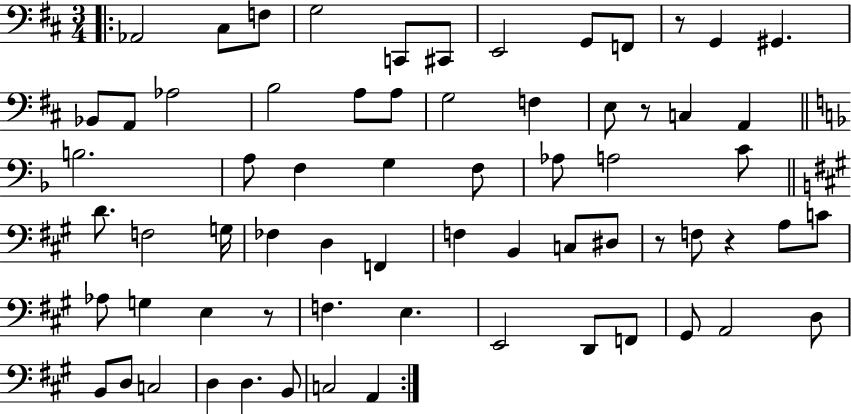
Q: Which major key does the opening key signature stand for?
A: D major